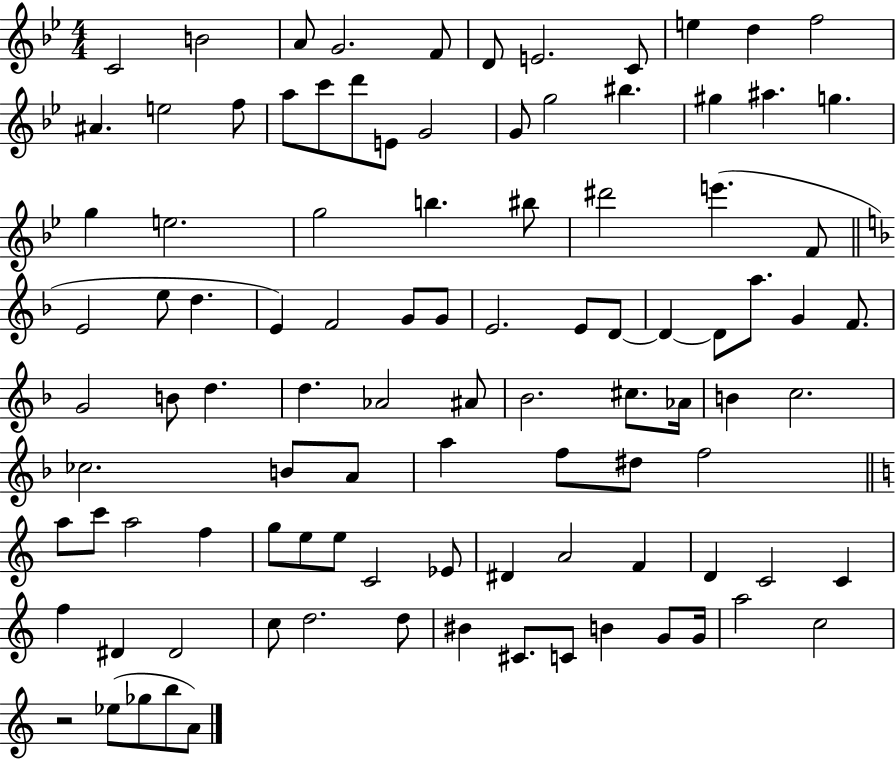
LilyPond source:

{
  \clef treble
  \numericTimeSignature
  \time 4/4
  \key bes \major
  c'2 b'2 | a'8 g'2. f'8 | d'8 e'2. c'8 | e''4 d''4 f''2 | \break ais'4. e''2 f''8 | a''8 c'''8 d'''8 e'8 g'2 | g'8 g''2 bis''4. | gis''4 ais''4. g''4. | \break g''4 e''2. | g''2 b''4. bis''8 | dis'''2 e'''4.( f'8 | \bar "||" \break \key f \major e'2 e''8 d''4. | e'4) f'2 g'8 g'8 | e'2. e'8 d'8~ | d'4~ d'8 a''8. g'4 f'8. | \break g'2 b'8 d''4. | d''4. aes'2 ais'8 | bes'2. cis''8. aes'16 | b'4 c''2. | \break ces''2. b'8 a'8 | a''4 f''8 dis''8 f''2 | \bar "||" \break \key c \major a''8 c'''8 a''2 f''4 | g''8 e''8 e''8 c'2 ees'8 | dis'4 a'2 f'4 | d'4 c'2 c'4 | \break f''4 dis'4 dis'2 | c''8 d''2. d''8 | bis'4 cis'8. c'8 b'4 g'8 g'16 | a''2 c''2 | \break r2 ees''8( ges''8 b''8 a'8) | \bar "|."
}